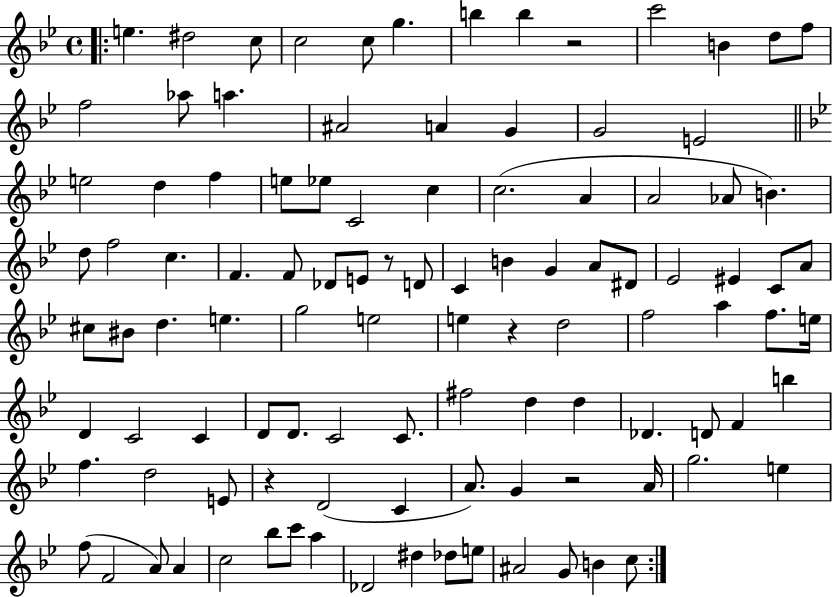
{
  \clef treble
  \time 4/4
  \defaultTimeSignature
  \key bes \major
  \repeat volta 2 { \bar ".|:" e''4. dis''2 c''8 | c''2 c''8 g''4. | b''4 b''4 r2 | c'''2 b'4 d''8 f''8 | \break f''2 aes''8 a''4. | ais'2 a'4 g'4 | g'2 e'2 | \bar "||" \break \key g \minor e''2 d''4 f''4 | e''8 ees''8 c'2 c''4 | c''2.( a'4 | a'2 aes'8 b'4.) | \break d''8 f''2 c''4. | f'4. f'8 des'8 e'8 r8 d'8 | c'4 b'4 g'4 a'8 dis'8 | ees'2 eis'4 c'8 a'8 | \break cis''8 bis'8 d''4. e''4. | g''2 e''2 | e''4 r4 d''2 | f''2 a''4 f''8. e''16 | \break d'4 c'2 c'4 | d'8 d'8. c'2 c'8. | fis''2 d''4 d''4 | des'4. d'8 f'4 b''4 | \break f''4. d''2 e'8 | r4 d'2( c'4 | a'8.) g'4 r2 a'16 | g''2. e''4 | \break f''8( f'2 a'8) a'4 | c''2 bes''8 c'''8 a''4 | des'2 dis''4 des''8 e''8 | ais'2 g'8 b'4 c''8 | \break }
}